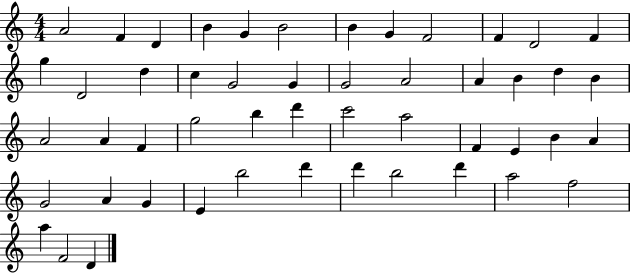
A4/h F4/q D4/q B4/q G4/q B4/h B4/q G4/q F4/h F4/q D4/h F4/q G5/q D4/h D5/q C5/q G4/h G4/q G4/h A4/h A4/q B4/q D5/q B4/q A4/h A4/q F4/q G5/h B5/q D6/q C6/h A5/h F4/q E4/q B4/q A4/q G4/h A4/q G4/q E4/q B5/h D6/q D6/q B5/h D6/q A5/h F5/h A5/q F4/h D4/q